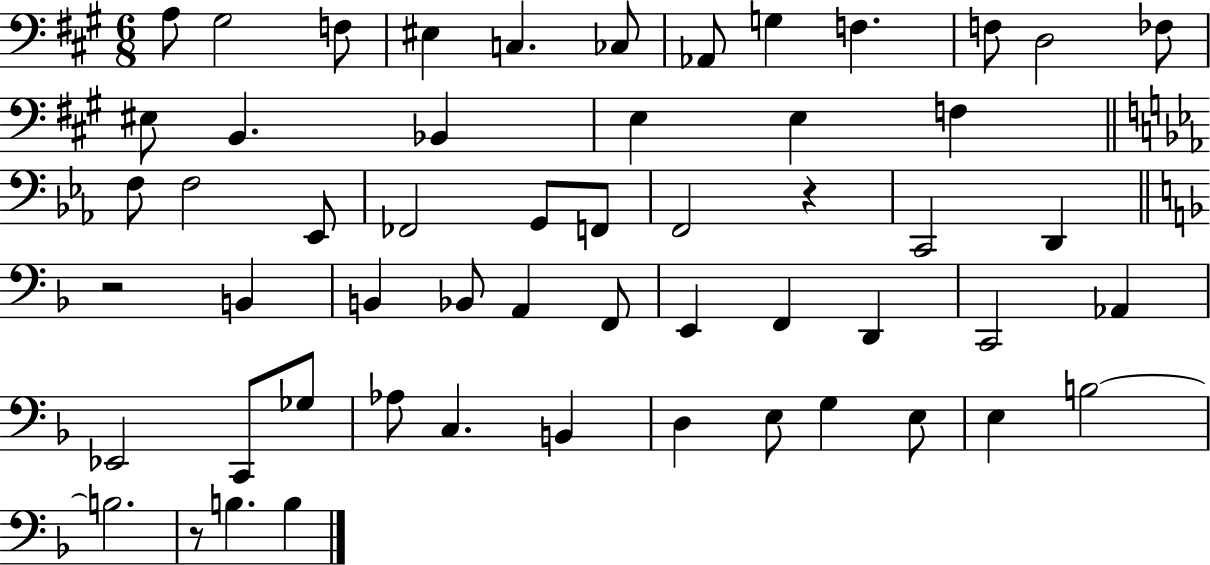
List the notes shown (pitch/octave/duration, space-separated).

A3/e G#3/h F3/e E#3/q C3/q. Cb3/e Ab2/e G3/q F3/q. F3/e D3/h Fb3/e E#3/e B2/q. Bb2/q E3/q E3/q F3/q F3/e F3/h Eb2/e Fb2/h G2/e F2/e F2/h R/q C2/h D2/q R/h B2/q B2/q Bb2/e A2/q F2/e E2/q F2/q D2/q C2/h Ab2/q Eb2/h C2/e Gb3/e Ab3/e C3/q. B2/q D3/q E3/e G3/q E3/e E3/q B3/h B3/h. R/e B3/q. B3/q